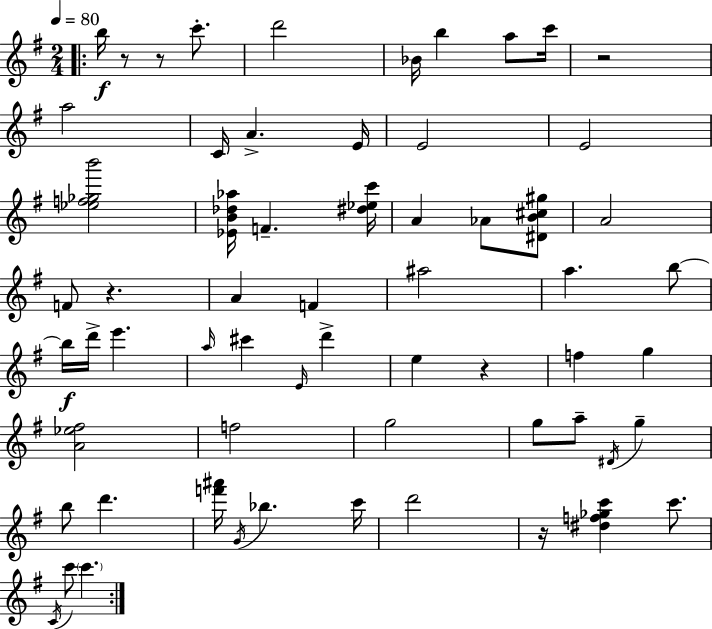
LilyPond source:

{
  \clef treble
  \numericTimeSignature
  \time 2/4
  \key e \minor
  \tempo 4 = 80
  \repeat volta 2 { \bar ".|:" b''16\f r8 r8 c'''8.-. | d'''2 | bes'16 b''4 a''8 c'''16 | r2 | \break a''2 | c'16 a'4.-> e'16 | e'2 | e'2 | \break <ees'' f'' ges'' b'''>2 | <ees' b' des'' aes''>16 f'4.-- <dis'' ees'' c'''>16 | a'4 aes'8 <dis' b' cis'' gis''>8 | a'2 | \break f'8 r4. | a'4 f'4 | ais''2 | a''4. b''8~ | \break b''16\f d'''16-> e'''4. | \grace { a''16 } cis'''4 \grace { e'16 } d'''4-> | e''4 r4 | f''4 g''4 | \break <a' ees'' fis''>2 | f''2 | g''2 | g''8 a''8-- \acciaccatura { dis'16 } g''4-- | \break b''8 d'''4. | <f''' ais'''>16 \acciaccatura { g'16 } bes''4. c'''16 | d'''2 | r16 <dis'' f'' ges'' c'''>4 c'''8. | \break \acciaccatura { c'16 } c'''8 \parenthesize c'''4. | }
}